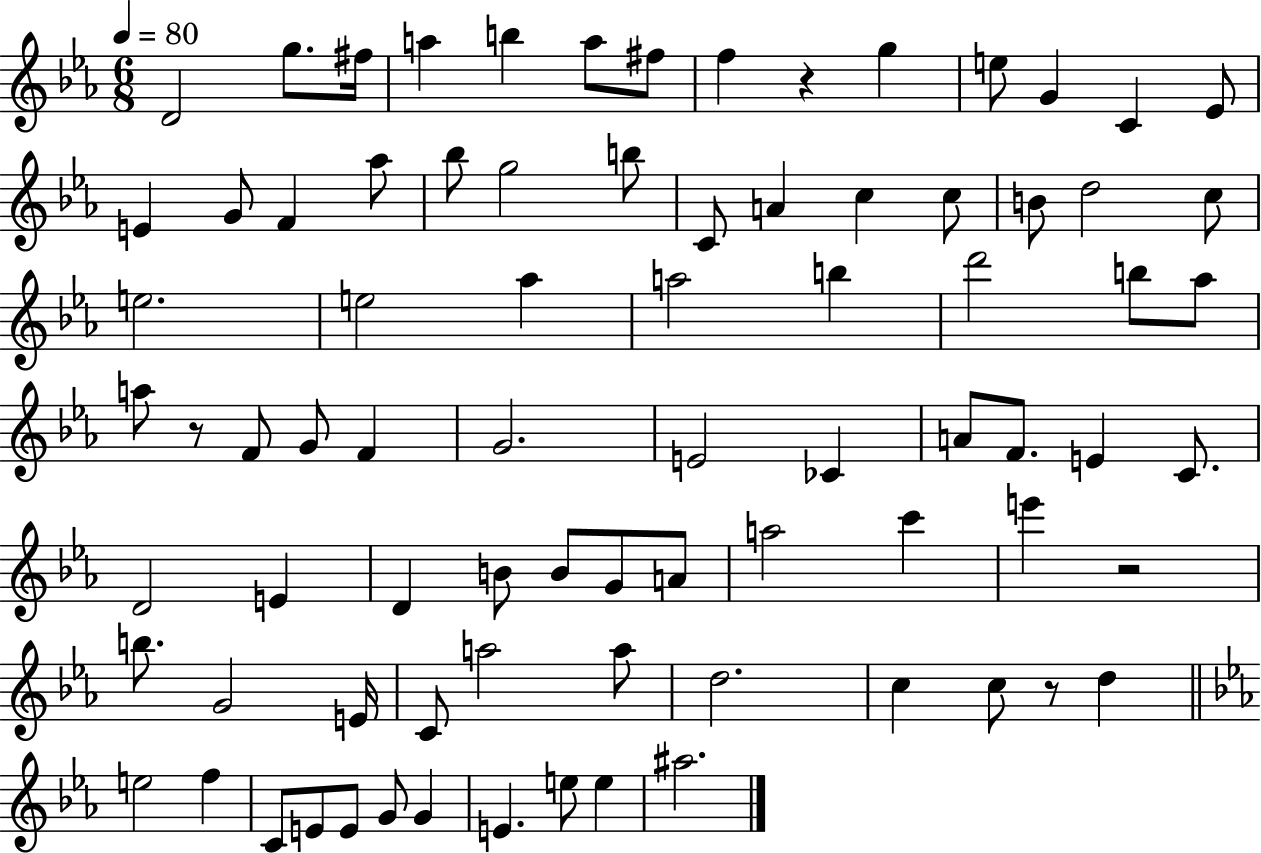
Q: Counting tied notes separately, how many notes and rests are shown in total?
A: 81